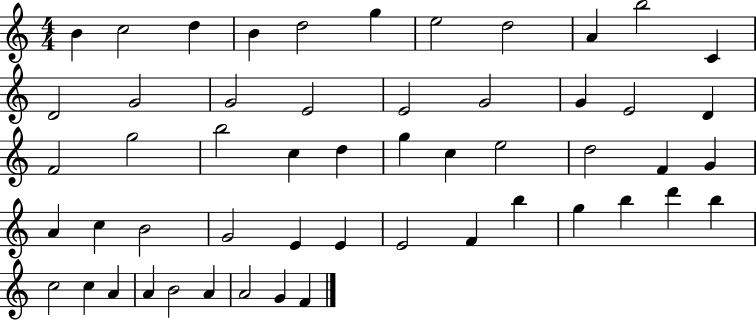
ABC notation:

X:1
T:
M:4/4
L:1/8
K:C
B2 c4 d2 | B2 d4 g2 | e4 d4 | A2 b4 C2 |
D4 G4 | G4 E4 | E4 G4 | G2 E4 D2 |
F4 g4 | b4 c2 d2 | g2 c2 e4 | d4 F2 G2 |
A2 c2 B4 | G4 E2 E2 | E4 F2 b2 | g2 b2 d'2 b2 |
c4 c2 A2 | A2 B4 A2 | A4 G2 F2 |]